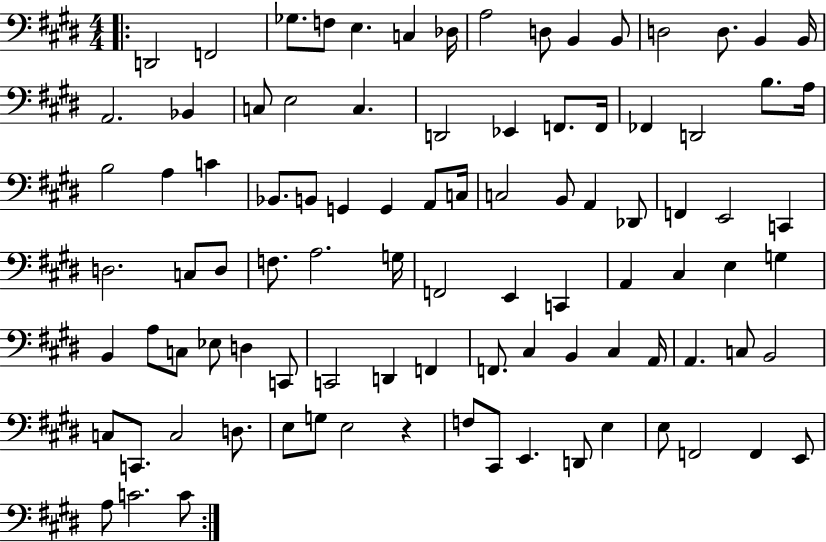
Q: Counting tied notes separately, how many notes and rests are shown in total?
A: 94